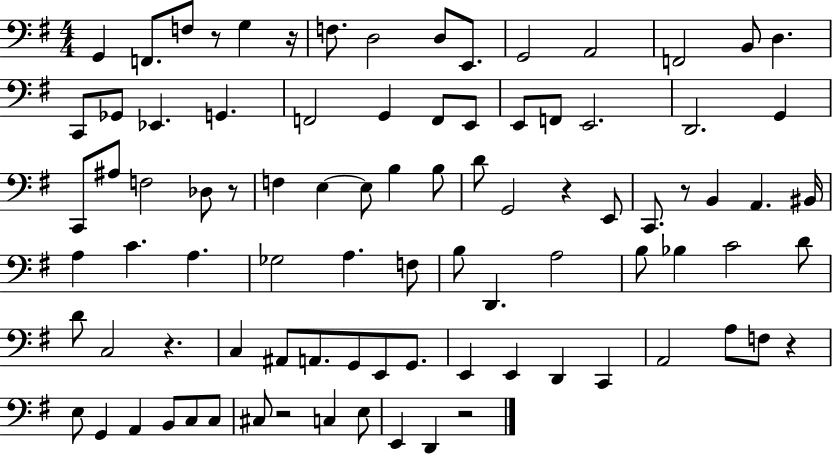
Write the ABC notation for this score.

X:1
T:
M:4/4
L:1/8
K:G clef=bass
G,,2 =F,,3/2 =F, z G,2 z/2 | =F,3/2 D,4 D, E,,3/2 | G,,4 A,,4 | =F,,4 B,, D,3 |
C,, _G,, _E,,3 =G,,3 | =F,,4 G,,2 =F,, E,, | E,, =F,, E,,6 | D,,6 G,,2 |
C,, ^A, =F,4 _D, z | =F,2 E,2- E, B,2 B, | D G,,4 z2 E,, | C,,3/2 z B,,2 A,,3 ^B,,/2 |
A,2 C3 A,3 | _G,4 A,3 =F, | B, D,,3 A,4 | B, _B,2 C4 D |
D C,4 z3 | C,2 ^A,, =A,,3/2 G,, E,, G,,3/2 | E,,2 E,,2 D,,2 C,,2 | A,,4 A, =F, z2 |
E, G,,2 A,,2 B,, C, C, | ^C, z4 =C,2 E, | E,,2 D,,2 z4 |]